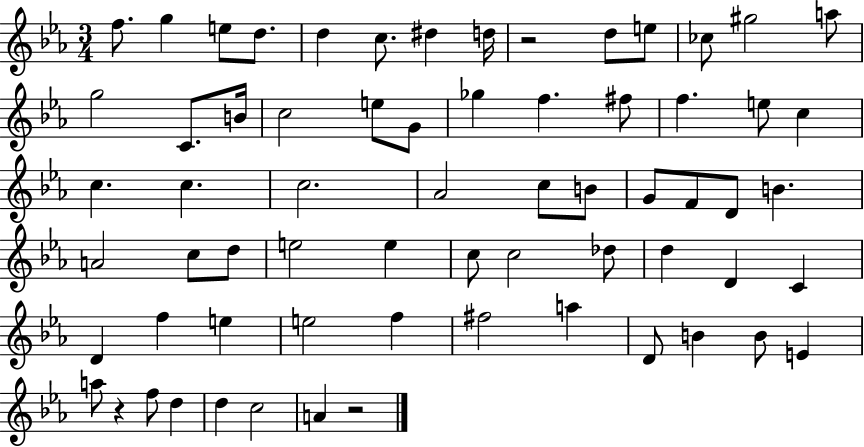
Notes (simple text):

F5/e. G5/q E5/e D5/e. D5/q C5/e. D#5/q D5/s R/h D5/e E5/e Cb5/e G#5/h A5/e G5/h C4/e. B4/s C5/h E5/e G4/e Gb5/q F5/q. F#5/e F5/q. E5/e C5/q C5/q. C5/q. C5/h. Ab4/h C5/e B4/e G4/e F4/e D4/e B4/q. A4/h C5/e D5/e E5/h E5/q C5/e C5/h Db5/e D5/q D4/q C4/q D4/q F5/q E5/q E5/h F5/q F#5/h A5/q D4/e B4/q B4/e E4/q A5/e R/q F5/e D5/q D5/q C5/h A4/q R/h